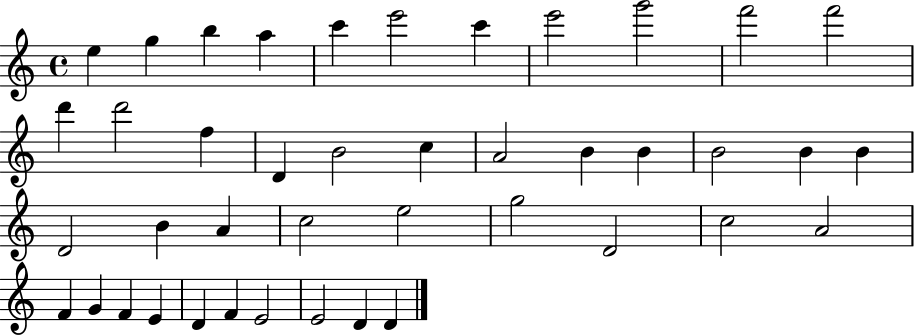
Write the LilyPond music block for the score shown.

{
  \clef treble
  \time 4/4
  \defaultTimeSignature
  \key c \major
  e''4 g''4 b''4 a''4 | c'''4 e'''2 c'''4 | e'''2 g'''2 | f'''2 f'''2 | \break d'''4 d'''2 f''4 | d'4 b'2 c''4 | a'2 b'4 b'4 | b'2 b'4 b'4 | \break d'2 b'4 a'4 | c''2 e''2 | g''2 d'2 | c''2 a'2 | \break f'4 g'4 f'4 e'4 | d'4 f'4 e'2 | e'2 d'4 d'4 | \bar "|."
}